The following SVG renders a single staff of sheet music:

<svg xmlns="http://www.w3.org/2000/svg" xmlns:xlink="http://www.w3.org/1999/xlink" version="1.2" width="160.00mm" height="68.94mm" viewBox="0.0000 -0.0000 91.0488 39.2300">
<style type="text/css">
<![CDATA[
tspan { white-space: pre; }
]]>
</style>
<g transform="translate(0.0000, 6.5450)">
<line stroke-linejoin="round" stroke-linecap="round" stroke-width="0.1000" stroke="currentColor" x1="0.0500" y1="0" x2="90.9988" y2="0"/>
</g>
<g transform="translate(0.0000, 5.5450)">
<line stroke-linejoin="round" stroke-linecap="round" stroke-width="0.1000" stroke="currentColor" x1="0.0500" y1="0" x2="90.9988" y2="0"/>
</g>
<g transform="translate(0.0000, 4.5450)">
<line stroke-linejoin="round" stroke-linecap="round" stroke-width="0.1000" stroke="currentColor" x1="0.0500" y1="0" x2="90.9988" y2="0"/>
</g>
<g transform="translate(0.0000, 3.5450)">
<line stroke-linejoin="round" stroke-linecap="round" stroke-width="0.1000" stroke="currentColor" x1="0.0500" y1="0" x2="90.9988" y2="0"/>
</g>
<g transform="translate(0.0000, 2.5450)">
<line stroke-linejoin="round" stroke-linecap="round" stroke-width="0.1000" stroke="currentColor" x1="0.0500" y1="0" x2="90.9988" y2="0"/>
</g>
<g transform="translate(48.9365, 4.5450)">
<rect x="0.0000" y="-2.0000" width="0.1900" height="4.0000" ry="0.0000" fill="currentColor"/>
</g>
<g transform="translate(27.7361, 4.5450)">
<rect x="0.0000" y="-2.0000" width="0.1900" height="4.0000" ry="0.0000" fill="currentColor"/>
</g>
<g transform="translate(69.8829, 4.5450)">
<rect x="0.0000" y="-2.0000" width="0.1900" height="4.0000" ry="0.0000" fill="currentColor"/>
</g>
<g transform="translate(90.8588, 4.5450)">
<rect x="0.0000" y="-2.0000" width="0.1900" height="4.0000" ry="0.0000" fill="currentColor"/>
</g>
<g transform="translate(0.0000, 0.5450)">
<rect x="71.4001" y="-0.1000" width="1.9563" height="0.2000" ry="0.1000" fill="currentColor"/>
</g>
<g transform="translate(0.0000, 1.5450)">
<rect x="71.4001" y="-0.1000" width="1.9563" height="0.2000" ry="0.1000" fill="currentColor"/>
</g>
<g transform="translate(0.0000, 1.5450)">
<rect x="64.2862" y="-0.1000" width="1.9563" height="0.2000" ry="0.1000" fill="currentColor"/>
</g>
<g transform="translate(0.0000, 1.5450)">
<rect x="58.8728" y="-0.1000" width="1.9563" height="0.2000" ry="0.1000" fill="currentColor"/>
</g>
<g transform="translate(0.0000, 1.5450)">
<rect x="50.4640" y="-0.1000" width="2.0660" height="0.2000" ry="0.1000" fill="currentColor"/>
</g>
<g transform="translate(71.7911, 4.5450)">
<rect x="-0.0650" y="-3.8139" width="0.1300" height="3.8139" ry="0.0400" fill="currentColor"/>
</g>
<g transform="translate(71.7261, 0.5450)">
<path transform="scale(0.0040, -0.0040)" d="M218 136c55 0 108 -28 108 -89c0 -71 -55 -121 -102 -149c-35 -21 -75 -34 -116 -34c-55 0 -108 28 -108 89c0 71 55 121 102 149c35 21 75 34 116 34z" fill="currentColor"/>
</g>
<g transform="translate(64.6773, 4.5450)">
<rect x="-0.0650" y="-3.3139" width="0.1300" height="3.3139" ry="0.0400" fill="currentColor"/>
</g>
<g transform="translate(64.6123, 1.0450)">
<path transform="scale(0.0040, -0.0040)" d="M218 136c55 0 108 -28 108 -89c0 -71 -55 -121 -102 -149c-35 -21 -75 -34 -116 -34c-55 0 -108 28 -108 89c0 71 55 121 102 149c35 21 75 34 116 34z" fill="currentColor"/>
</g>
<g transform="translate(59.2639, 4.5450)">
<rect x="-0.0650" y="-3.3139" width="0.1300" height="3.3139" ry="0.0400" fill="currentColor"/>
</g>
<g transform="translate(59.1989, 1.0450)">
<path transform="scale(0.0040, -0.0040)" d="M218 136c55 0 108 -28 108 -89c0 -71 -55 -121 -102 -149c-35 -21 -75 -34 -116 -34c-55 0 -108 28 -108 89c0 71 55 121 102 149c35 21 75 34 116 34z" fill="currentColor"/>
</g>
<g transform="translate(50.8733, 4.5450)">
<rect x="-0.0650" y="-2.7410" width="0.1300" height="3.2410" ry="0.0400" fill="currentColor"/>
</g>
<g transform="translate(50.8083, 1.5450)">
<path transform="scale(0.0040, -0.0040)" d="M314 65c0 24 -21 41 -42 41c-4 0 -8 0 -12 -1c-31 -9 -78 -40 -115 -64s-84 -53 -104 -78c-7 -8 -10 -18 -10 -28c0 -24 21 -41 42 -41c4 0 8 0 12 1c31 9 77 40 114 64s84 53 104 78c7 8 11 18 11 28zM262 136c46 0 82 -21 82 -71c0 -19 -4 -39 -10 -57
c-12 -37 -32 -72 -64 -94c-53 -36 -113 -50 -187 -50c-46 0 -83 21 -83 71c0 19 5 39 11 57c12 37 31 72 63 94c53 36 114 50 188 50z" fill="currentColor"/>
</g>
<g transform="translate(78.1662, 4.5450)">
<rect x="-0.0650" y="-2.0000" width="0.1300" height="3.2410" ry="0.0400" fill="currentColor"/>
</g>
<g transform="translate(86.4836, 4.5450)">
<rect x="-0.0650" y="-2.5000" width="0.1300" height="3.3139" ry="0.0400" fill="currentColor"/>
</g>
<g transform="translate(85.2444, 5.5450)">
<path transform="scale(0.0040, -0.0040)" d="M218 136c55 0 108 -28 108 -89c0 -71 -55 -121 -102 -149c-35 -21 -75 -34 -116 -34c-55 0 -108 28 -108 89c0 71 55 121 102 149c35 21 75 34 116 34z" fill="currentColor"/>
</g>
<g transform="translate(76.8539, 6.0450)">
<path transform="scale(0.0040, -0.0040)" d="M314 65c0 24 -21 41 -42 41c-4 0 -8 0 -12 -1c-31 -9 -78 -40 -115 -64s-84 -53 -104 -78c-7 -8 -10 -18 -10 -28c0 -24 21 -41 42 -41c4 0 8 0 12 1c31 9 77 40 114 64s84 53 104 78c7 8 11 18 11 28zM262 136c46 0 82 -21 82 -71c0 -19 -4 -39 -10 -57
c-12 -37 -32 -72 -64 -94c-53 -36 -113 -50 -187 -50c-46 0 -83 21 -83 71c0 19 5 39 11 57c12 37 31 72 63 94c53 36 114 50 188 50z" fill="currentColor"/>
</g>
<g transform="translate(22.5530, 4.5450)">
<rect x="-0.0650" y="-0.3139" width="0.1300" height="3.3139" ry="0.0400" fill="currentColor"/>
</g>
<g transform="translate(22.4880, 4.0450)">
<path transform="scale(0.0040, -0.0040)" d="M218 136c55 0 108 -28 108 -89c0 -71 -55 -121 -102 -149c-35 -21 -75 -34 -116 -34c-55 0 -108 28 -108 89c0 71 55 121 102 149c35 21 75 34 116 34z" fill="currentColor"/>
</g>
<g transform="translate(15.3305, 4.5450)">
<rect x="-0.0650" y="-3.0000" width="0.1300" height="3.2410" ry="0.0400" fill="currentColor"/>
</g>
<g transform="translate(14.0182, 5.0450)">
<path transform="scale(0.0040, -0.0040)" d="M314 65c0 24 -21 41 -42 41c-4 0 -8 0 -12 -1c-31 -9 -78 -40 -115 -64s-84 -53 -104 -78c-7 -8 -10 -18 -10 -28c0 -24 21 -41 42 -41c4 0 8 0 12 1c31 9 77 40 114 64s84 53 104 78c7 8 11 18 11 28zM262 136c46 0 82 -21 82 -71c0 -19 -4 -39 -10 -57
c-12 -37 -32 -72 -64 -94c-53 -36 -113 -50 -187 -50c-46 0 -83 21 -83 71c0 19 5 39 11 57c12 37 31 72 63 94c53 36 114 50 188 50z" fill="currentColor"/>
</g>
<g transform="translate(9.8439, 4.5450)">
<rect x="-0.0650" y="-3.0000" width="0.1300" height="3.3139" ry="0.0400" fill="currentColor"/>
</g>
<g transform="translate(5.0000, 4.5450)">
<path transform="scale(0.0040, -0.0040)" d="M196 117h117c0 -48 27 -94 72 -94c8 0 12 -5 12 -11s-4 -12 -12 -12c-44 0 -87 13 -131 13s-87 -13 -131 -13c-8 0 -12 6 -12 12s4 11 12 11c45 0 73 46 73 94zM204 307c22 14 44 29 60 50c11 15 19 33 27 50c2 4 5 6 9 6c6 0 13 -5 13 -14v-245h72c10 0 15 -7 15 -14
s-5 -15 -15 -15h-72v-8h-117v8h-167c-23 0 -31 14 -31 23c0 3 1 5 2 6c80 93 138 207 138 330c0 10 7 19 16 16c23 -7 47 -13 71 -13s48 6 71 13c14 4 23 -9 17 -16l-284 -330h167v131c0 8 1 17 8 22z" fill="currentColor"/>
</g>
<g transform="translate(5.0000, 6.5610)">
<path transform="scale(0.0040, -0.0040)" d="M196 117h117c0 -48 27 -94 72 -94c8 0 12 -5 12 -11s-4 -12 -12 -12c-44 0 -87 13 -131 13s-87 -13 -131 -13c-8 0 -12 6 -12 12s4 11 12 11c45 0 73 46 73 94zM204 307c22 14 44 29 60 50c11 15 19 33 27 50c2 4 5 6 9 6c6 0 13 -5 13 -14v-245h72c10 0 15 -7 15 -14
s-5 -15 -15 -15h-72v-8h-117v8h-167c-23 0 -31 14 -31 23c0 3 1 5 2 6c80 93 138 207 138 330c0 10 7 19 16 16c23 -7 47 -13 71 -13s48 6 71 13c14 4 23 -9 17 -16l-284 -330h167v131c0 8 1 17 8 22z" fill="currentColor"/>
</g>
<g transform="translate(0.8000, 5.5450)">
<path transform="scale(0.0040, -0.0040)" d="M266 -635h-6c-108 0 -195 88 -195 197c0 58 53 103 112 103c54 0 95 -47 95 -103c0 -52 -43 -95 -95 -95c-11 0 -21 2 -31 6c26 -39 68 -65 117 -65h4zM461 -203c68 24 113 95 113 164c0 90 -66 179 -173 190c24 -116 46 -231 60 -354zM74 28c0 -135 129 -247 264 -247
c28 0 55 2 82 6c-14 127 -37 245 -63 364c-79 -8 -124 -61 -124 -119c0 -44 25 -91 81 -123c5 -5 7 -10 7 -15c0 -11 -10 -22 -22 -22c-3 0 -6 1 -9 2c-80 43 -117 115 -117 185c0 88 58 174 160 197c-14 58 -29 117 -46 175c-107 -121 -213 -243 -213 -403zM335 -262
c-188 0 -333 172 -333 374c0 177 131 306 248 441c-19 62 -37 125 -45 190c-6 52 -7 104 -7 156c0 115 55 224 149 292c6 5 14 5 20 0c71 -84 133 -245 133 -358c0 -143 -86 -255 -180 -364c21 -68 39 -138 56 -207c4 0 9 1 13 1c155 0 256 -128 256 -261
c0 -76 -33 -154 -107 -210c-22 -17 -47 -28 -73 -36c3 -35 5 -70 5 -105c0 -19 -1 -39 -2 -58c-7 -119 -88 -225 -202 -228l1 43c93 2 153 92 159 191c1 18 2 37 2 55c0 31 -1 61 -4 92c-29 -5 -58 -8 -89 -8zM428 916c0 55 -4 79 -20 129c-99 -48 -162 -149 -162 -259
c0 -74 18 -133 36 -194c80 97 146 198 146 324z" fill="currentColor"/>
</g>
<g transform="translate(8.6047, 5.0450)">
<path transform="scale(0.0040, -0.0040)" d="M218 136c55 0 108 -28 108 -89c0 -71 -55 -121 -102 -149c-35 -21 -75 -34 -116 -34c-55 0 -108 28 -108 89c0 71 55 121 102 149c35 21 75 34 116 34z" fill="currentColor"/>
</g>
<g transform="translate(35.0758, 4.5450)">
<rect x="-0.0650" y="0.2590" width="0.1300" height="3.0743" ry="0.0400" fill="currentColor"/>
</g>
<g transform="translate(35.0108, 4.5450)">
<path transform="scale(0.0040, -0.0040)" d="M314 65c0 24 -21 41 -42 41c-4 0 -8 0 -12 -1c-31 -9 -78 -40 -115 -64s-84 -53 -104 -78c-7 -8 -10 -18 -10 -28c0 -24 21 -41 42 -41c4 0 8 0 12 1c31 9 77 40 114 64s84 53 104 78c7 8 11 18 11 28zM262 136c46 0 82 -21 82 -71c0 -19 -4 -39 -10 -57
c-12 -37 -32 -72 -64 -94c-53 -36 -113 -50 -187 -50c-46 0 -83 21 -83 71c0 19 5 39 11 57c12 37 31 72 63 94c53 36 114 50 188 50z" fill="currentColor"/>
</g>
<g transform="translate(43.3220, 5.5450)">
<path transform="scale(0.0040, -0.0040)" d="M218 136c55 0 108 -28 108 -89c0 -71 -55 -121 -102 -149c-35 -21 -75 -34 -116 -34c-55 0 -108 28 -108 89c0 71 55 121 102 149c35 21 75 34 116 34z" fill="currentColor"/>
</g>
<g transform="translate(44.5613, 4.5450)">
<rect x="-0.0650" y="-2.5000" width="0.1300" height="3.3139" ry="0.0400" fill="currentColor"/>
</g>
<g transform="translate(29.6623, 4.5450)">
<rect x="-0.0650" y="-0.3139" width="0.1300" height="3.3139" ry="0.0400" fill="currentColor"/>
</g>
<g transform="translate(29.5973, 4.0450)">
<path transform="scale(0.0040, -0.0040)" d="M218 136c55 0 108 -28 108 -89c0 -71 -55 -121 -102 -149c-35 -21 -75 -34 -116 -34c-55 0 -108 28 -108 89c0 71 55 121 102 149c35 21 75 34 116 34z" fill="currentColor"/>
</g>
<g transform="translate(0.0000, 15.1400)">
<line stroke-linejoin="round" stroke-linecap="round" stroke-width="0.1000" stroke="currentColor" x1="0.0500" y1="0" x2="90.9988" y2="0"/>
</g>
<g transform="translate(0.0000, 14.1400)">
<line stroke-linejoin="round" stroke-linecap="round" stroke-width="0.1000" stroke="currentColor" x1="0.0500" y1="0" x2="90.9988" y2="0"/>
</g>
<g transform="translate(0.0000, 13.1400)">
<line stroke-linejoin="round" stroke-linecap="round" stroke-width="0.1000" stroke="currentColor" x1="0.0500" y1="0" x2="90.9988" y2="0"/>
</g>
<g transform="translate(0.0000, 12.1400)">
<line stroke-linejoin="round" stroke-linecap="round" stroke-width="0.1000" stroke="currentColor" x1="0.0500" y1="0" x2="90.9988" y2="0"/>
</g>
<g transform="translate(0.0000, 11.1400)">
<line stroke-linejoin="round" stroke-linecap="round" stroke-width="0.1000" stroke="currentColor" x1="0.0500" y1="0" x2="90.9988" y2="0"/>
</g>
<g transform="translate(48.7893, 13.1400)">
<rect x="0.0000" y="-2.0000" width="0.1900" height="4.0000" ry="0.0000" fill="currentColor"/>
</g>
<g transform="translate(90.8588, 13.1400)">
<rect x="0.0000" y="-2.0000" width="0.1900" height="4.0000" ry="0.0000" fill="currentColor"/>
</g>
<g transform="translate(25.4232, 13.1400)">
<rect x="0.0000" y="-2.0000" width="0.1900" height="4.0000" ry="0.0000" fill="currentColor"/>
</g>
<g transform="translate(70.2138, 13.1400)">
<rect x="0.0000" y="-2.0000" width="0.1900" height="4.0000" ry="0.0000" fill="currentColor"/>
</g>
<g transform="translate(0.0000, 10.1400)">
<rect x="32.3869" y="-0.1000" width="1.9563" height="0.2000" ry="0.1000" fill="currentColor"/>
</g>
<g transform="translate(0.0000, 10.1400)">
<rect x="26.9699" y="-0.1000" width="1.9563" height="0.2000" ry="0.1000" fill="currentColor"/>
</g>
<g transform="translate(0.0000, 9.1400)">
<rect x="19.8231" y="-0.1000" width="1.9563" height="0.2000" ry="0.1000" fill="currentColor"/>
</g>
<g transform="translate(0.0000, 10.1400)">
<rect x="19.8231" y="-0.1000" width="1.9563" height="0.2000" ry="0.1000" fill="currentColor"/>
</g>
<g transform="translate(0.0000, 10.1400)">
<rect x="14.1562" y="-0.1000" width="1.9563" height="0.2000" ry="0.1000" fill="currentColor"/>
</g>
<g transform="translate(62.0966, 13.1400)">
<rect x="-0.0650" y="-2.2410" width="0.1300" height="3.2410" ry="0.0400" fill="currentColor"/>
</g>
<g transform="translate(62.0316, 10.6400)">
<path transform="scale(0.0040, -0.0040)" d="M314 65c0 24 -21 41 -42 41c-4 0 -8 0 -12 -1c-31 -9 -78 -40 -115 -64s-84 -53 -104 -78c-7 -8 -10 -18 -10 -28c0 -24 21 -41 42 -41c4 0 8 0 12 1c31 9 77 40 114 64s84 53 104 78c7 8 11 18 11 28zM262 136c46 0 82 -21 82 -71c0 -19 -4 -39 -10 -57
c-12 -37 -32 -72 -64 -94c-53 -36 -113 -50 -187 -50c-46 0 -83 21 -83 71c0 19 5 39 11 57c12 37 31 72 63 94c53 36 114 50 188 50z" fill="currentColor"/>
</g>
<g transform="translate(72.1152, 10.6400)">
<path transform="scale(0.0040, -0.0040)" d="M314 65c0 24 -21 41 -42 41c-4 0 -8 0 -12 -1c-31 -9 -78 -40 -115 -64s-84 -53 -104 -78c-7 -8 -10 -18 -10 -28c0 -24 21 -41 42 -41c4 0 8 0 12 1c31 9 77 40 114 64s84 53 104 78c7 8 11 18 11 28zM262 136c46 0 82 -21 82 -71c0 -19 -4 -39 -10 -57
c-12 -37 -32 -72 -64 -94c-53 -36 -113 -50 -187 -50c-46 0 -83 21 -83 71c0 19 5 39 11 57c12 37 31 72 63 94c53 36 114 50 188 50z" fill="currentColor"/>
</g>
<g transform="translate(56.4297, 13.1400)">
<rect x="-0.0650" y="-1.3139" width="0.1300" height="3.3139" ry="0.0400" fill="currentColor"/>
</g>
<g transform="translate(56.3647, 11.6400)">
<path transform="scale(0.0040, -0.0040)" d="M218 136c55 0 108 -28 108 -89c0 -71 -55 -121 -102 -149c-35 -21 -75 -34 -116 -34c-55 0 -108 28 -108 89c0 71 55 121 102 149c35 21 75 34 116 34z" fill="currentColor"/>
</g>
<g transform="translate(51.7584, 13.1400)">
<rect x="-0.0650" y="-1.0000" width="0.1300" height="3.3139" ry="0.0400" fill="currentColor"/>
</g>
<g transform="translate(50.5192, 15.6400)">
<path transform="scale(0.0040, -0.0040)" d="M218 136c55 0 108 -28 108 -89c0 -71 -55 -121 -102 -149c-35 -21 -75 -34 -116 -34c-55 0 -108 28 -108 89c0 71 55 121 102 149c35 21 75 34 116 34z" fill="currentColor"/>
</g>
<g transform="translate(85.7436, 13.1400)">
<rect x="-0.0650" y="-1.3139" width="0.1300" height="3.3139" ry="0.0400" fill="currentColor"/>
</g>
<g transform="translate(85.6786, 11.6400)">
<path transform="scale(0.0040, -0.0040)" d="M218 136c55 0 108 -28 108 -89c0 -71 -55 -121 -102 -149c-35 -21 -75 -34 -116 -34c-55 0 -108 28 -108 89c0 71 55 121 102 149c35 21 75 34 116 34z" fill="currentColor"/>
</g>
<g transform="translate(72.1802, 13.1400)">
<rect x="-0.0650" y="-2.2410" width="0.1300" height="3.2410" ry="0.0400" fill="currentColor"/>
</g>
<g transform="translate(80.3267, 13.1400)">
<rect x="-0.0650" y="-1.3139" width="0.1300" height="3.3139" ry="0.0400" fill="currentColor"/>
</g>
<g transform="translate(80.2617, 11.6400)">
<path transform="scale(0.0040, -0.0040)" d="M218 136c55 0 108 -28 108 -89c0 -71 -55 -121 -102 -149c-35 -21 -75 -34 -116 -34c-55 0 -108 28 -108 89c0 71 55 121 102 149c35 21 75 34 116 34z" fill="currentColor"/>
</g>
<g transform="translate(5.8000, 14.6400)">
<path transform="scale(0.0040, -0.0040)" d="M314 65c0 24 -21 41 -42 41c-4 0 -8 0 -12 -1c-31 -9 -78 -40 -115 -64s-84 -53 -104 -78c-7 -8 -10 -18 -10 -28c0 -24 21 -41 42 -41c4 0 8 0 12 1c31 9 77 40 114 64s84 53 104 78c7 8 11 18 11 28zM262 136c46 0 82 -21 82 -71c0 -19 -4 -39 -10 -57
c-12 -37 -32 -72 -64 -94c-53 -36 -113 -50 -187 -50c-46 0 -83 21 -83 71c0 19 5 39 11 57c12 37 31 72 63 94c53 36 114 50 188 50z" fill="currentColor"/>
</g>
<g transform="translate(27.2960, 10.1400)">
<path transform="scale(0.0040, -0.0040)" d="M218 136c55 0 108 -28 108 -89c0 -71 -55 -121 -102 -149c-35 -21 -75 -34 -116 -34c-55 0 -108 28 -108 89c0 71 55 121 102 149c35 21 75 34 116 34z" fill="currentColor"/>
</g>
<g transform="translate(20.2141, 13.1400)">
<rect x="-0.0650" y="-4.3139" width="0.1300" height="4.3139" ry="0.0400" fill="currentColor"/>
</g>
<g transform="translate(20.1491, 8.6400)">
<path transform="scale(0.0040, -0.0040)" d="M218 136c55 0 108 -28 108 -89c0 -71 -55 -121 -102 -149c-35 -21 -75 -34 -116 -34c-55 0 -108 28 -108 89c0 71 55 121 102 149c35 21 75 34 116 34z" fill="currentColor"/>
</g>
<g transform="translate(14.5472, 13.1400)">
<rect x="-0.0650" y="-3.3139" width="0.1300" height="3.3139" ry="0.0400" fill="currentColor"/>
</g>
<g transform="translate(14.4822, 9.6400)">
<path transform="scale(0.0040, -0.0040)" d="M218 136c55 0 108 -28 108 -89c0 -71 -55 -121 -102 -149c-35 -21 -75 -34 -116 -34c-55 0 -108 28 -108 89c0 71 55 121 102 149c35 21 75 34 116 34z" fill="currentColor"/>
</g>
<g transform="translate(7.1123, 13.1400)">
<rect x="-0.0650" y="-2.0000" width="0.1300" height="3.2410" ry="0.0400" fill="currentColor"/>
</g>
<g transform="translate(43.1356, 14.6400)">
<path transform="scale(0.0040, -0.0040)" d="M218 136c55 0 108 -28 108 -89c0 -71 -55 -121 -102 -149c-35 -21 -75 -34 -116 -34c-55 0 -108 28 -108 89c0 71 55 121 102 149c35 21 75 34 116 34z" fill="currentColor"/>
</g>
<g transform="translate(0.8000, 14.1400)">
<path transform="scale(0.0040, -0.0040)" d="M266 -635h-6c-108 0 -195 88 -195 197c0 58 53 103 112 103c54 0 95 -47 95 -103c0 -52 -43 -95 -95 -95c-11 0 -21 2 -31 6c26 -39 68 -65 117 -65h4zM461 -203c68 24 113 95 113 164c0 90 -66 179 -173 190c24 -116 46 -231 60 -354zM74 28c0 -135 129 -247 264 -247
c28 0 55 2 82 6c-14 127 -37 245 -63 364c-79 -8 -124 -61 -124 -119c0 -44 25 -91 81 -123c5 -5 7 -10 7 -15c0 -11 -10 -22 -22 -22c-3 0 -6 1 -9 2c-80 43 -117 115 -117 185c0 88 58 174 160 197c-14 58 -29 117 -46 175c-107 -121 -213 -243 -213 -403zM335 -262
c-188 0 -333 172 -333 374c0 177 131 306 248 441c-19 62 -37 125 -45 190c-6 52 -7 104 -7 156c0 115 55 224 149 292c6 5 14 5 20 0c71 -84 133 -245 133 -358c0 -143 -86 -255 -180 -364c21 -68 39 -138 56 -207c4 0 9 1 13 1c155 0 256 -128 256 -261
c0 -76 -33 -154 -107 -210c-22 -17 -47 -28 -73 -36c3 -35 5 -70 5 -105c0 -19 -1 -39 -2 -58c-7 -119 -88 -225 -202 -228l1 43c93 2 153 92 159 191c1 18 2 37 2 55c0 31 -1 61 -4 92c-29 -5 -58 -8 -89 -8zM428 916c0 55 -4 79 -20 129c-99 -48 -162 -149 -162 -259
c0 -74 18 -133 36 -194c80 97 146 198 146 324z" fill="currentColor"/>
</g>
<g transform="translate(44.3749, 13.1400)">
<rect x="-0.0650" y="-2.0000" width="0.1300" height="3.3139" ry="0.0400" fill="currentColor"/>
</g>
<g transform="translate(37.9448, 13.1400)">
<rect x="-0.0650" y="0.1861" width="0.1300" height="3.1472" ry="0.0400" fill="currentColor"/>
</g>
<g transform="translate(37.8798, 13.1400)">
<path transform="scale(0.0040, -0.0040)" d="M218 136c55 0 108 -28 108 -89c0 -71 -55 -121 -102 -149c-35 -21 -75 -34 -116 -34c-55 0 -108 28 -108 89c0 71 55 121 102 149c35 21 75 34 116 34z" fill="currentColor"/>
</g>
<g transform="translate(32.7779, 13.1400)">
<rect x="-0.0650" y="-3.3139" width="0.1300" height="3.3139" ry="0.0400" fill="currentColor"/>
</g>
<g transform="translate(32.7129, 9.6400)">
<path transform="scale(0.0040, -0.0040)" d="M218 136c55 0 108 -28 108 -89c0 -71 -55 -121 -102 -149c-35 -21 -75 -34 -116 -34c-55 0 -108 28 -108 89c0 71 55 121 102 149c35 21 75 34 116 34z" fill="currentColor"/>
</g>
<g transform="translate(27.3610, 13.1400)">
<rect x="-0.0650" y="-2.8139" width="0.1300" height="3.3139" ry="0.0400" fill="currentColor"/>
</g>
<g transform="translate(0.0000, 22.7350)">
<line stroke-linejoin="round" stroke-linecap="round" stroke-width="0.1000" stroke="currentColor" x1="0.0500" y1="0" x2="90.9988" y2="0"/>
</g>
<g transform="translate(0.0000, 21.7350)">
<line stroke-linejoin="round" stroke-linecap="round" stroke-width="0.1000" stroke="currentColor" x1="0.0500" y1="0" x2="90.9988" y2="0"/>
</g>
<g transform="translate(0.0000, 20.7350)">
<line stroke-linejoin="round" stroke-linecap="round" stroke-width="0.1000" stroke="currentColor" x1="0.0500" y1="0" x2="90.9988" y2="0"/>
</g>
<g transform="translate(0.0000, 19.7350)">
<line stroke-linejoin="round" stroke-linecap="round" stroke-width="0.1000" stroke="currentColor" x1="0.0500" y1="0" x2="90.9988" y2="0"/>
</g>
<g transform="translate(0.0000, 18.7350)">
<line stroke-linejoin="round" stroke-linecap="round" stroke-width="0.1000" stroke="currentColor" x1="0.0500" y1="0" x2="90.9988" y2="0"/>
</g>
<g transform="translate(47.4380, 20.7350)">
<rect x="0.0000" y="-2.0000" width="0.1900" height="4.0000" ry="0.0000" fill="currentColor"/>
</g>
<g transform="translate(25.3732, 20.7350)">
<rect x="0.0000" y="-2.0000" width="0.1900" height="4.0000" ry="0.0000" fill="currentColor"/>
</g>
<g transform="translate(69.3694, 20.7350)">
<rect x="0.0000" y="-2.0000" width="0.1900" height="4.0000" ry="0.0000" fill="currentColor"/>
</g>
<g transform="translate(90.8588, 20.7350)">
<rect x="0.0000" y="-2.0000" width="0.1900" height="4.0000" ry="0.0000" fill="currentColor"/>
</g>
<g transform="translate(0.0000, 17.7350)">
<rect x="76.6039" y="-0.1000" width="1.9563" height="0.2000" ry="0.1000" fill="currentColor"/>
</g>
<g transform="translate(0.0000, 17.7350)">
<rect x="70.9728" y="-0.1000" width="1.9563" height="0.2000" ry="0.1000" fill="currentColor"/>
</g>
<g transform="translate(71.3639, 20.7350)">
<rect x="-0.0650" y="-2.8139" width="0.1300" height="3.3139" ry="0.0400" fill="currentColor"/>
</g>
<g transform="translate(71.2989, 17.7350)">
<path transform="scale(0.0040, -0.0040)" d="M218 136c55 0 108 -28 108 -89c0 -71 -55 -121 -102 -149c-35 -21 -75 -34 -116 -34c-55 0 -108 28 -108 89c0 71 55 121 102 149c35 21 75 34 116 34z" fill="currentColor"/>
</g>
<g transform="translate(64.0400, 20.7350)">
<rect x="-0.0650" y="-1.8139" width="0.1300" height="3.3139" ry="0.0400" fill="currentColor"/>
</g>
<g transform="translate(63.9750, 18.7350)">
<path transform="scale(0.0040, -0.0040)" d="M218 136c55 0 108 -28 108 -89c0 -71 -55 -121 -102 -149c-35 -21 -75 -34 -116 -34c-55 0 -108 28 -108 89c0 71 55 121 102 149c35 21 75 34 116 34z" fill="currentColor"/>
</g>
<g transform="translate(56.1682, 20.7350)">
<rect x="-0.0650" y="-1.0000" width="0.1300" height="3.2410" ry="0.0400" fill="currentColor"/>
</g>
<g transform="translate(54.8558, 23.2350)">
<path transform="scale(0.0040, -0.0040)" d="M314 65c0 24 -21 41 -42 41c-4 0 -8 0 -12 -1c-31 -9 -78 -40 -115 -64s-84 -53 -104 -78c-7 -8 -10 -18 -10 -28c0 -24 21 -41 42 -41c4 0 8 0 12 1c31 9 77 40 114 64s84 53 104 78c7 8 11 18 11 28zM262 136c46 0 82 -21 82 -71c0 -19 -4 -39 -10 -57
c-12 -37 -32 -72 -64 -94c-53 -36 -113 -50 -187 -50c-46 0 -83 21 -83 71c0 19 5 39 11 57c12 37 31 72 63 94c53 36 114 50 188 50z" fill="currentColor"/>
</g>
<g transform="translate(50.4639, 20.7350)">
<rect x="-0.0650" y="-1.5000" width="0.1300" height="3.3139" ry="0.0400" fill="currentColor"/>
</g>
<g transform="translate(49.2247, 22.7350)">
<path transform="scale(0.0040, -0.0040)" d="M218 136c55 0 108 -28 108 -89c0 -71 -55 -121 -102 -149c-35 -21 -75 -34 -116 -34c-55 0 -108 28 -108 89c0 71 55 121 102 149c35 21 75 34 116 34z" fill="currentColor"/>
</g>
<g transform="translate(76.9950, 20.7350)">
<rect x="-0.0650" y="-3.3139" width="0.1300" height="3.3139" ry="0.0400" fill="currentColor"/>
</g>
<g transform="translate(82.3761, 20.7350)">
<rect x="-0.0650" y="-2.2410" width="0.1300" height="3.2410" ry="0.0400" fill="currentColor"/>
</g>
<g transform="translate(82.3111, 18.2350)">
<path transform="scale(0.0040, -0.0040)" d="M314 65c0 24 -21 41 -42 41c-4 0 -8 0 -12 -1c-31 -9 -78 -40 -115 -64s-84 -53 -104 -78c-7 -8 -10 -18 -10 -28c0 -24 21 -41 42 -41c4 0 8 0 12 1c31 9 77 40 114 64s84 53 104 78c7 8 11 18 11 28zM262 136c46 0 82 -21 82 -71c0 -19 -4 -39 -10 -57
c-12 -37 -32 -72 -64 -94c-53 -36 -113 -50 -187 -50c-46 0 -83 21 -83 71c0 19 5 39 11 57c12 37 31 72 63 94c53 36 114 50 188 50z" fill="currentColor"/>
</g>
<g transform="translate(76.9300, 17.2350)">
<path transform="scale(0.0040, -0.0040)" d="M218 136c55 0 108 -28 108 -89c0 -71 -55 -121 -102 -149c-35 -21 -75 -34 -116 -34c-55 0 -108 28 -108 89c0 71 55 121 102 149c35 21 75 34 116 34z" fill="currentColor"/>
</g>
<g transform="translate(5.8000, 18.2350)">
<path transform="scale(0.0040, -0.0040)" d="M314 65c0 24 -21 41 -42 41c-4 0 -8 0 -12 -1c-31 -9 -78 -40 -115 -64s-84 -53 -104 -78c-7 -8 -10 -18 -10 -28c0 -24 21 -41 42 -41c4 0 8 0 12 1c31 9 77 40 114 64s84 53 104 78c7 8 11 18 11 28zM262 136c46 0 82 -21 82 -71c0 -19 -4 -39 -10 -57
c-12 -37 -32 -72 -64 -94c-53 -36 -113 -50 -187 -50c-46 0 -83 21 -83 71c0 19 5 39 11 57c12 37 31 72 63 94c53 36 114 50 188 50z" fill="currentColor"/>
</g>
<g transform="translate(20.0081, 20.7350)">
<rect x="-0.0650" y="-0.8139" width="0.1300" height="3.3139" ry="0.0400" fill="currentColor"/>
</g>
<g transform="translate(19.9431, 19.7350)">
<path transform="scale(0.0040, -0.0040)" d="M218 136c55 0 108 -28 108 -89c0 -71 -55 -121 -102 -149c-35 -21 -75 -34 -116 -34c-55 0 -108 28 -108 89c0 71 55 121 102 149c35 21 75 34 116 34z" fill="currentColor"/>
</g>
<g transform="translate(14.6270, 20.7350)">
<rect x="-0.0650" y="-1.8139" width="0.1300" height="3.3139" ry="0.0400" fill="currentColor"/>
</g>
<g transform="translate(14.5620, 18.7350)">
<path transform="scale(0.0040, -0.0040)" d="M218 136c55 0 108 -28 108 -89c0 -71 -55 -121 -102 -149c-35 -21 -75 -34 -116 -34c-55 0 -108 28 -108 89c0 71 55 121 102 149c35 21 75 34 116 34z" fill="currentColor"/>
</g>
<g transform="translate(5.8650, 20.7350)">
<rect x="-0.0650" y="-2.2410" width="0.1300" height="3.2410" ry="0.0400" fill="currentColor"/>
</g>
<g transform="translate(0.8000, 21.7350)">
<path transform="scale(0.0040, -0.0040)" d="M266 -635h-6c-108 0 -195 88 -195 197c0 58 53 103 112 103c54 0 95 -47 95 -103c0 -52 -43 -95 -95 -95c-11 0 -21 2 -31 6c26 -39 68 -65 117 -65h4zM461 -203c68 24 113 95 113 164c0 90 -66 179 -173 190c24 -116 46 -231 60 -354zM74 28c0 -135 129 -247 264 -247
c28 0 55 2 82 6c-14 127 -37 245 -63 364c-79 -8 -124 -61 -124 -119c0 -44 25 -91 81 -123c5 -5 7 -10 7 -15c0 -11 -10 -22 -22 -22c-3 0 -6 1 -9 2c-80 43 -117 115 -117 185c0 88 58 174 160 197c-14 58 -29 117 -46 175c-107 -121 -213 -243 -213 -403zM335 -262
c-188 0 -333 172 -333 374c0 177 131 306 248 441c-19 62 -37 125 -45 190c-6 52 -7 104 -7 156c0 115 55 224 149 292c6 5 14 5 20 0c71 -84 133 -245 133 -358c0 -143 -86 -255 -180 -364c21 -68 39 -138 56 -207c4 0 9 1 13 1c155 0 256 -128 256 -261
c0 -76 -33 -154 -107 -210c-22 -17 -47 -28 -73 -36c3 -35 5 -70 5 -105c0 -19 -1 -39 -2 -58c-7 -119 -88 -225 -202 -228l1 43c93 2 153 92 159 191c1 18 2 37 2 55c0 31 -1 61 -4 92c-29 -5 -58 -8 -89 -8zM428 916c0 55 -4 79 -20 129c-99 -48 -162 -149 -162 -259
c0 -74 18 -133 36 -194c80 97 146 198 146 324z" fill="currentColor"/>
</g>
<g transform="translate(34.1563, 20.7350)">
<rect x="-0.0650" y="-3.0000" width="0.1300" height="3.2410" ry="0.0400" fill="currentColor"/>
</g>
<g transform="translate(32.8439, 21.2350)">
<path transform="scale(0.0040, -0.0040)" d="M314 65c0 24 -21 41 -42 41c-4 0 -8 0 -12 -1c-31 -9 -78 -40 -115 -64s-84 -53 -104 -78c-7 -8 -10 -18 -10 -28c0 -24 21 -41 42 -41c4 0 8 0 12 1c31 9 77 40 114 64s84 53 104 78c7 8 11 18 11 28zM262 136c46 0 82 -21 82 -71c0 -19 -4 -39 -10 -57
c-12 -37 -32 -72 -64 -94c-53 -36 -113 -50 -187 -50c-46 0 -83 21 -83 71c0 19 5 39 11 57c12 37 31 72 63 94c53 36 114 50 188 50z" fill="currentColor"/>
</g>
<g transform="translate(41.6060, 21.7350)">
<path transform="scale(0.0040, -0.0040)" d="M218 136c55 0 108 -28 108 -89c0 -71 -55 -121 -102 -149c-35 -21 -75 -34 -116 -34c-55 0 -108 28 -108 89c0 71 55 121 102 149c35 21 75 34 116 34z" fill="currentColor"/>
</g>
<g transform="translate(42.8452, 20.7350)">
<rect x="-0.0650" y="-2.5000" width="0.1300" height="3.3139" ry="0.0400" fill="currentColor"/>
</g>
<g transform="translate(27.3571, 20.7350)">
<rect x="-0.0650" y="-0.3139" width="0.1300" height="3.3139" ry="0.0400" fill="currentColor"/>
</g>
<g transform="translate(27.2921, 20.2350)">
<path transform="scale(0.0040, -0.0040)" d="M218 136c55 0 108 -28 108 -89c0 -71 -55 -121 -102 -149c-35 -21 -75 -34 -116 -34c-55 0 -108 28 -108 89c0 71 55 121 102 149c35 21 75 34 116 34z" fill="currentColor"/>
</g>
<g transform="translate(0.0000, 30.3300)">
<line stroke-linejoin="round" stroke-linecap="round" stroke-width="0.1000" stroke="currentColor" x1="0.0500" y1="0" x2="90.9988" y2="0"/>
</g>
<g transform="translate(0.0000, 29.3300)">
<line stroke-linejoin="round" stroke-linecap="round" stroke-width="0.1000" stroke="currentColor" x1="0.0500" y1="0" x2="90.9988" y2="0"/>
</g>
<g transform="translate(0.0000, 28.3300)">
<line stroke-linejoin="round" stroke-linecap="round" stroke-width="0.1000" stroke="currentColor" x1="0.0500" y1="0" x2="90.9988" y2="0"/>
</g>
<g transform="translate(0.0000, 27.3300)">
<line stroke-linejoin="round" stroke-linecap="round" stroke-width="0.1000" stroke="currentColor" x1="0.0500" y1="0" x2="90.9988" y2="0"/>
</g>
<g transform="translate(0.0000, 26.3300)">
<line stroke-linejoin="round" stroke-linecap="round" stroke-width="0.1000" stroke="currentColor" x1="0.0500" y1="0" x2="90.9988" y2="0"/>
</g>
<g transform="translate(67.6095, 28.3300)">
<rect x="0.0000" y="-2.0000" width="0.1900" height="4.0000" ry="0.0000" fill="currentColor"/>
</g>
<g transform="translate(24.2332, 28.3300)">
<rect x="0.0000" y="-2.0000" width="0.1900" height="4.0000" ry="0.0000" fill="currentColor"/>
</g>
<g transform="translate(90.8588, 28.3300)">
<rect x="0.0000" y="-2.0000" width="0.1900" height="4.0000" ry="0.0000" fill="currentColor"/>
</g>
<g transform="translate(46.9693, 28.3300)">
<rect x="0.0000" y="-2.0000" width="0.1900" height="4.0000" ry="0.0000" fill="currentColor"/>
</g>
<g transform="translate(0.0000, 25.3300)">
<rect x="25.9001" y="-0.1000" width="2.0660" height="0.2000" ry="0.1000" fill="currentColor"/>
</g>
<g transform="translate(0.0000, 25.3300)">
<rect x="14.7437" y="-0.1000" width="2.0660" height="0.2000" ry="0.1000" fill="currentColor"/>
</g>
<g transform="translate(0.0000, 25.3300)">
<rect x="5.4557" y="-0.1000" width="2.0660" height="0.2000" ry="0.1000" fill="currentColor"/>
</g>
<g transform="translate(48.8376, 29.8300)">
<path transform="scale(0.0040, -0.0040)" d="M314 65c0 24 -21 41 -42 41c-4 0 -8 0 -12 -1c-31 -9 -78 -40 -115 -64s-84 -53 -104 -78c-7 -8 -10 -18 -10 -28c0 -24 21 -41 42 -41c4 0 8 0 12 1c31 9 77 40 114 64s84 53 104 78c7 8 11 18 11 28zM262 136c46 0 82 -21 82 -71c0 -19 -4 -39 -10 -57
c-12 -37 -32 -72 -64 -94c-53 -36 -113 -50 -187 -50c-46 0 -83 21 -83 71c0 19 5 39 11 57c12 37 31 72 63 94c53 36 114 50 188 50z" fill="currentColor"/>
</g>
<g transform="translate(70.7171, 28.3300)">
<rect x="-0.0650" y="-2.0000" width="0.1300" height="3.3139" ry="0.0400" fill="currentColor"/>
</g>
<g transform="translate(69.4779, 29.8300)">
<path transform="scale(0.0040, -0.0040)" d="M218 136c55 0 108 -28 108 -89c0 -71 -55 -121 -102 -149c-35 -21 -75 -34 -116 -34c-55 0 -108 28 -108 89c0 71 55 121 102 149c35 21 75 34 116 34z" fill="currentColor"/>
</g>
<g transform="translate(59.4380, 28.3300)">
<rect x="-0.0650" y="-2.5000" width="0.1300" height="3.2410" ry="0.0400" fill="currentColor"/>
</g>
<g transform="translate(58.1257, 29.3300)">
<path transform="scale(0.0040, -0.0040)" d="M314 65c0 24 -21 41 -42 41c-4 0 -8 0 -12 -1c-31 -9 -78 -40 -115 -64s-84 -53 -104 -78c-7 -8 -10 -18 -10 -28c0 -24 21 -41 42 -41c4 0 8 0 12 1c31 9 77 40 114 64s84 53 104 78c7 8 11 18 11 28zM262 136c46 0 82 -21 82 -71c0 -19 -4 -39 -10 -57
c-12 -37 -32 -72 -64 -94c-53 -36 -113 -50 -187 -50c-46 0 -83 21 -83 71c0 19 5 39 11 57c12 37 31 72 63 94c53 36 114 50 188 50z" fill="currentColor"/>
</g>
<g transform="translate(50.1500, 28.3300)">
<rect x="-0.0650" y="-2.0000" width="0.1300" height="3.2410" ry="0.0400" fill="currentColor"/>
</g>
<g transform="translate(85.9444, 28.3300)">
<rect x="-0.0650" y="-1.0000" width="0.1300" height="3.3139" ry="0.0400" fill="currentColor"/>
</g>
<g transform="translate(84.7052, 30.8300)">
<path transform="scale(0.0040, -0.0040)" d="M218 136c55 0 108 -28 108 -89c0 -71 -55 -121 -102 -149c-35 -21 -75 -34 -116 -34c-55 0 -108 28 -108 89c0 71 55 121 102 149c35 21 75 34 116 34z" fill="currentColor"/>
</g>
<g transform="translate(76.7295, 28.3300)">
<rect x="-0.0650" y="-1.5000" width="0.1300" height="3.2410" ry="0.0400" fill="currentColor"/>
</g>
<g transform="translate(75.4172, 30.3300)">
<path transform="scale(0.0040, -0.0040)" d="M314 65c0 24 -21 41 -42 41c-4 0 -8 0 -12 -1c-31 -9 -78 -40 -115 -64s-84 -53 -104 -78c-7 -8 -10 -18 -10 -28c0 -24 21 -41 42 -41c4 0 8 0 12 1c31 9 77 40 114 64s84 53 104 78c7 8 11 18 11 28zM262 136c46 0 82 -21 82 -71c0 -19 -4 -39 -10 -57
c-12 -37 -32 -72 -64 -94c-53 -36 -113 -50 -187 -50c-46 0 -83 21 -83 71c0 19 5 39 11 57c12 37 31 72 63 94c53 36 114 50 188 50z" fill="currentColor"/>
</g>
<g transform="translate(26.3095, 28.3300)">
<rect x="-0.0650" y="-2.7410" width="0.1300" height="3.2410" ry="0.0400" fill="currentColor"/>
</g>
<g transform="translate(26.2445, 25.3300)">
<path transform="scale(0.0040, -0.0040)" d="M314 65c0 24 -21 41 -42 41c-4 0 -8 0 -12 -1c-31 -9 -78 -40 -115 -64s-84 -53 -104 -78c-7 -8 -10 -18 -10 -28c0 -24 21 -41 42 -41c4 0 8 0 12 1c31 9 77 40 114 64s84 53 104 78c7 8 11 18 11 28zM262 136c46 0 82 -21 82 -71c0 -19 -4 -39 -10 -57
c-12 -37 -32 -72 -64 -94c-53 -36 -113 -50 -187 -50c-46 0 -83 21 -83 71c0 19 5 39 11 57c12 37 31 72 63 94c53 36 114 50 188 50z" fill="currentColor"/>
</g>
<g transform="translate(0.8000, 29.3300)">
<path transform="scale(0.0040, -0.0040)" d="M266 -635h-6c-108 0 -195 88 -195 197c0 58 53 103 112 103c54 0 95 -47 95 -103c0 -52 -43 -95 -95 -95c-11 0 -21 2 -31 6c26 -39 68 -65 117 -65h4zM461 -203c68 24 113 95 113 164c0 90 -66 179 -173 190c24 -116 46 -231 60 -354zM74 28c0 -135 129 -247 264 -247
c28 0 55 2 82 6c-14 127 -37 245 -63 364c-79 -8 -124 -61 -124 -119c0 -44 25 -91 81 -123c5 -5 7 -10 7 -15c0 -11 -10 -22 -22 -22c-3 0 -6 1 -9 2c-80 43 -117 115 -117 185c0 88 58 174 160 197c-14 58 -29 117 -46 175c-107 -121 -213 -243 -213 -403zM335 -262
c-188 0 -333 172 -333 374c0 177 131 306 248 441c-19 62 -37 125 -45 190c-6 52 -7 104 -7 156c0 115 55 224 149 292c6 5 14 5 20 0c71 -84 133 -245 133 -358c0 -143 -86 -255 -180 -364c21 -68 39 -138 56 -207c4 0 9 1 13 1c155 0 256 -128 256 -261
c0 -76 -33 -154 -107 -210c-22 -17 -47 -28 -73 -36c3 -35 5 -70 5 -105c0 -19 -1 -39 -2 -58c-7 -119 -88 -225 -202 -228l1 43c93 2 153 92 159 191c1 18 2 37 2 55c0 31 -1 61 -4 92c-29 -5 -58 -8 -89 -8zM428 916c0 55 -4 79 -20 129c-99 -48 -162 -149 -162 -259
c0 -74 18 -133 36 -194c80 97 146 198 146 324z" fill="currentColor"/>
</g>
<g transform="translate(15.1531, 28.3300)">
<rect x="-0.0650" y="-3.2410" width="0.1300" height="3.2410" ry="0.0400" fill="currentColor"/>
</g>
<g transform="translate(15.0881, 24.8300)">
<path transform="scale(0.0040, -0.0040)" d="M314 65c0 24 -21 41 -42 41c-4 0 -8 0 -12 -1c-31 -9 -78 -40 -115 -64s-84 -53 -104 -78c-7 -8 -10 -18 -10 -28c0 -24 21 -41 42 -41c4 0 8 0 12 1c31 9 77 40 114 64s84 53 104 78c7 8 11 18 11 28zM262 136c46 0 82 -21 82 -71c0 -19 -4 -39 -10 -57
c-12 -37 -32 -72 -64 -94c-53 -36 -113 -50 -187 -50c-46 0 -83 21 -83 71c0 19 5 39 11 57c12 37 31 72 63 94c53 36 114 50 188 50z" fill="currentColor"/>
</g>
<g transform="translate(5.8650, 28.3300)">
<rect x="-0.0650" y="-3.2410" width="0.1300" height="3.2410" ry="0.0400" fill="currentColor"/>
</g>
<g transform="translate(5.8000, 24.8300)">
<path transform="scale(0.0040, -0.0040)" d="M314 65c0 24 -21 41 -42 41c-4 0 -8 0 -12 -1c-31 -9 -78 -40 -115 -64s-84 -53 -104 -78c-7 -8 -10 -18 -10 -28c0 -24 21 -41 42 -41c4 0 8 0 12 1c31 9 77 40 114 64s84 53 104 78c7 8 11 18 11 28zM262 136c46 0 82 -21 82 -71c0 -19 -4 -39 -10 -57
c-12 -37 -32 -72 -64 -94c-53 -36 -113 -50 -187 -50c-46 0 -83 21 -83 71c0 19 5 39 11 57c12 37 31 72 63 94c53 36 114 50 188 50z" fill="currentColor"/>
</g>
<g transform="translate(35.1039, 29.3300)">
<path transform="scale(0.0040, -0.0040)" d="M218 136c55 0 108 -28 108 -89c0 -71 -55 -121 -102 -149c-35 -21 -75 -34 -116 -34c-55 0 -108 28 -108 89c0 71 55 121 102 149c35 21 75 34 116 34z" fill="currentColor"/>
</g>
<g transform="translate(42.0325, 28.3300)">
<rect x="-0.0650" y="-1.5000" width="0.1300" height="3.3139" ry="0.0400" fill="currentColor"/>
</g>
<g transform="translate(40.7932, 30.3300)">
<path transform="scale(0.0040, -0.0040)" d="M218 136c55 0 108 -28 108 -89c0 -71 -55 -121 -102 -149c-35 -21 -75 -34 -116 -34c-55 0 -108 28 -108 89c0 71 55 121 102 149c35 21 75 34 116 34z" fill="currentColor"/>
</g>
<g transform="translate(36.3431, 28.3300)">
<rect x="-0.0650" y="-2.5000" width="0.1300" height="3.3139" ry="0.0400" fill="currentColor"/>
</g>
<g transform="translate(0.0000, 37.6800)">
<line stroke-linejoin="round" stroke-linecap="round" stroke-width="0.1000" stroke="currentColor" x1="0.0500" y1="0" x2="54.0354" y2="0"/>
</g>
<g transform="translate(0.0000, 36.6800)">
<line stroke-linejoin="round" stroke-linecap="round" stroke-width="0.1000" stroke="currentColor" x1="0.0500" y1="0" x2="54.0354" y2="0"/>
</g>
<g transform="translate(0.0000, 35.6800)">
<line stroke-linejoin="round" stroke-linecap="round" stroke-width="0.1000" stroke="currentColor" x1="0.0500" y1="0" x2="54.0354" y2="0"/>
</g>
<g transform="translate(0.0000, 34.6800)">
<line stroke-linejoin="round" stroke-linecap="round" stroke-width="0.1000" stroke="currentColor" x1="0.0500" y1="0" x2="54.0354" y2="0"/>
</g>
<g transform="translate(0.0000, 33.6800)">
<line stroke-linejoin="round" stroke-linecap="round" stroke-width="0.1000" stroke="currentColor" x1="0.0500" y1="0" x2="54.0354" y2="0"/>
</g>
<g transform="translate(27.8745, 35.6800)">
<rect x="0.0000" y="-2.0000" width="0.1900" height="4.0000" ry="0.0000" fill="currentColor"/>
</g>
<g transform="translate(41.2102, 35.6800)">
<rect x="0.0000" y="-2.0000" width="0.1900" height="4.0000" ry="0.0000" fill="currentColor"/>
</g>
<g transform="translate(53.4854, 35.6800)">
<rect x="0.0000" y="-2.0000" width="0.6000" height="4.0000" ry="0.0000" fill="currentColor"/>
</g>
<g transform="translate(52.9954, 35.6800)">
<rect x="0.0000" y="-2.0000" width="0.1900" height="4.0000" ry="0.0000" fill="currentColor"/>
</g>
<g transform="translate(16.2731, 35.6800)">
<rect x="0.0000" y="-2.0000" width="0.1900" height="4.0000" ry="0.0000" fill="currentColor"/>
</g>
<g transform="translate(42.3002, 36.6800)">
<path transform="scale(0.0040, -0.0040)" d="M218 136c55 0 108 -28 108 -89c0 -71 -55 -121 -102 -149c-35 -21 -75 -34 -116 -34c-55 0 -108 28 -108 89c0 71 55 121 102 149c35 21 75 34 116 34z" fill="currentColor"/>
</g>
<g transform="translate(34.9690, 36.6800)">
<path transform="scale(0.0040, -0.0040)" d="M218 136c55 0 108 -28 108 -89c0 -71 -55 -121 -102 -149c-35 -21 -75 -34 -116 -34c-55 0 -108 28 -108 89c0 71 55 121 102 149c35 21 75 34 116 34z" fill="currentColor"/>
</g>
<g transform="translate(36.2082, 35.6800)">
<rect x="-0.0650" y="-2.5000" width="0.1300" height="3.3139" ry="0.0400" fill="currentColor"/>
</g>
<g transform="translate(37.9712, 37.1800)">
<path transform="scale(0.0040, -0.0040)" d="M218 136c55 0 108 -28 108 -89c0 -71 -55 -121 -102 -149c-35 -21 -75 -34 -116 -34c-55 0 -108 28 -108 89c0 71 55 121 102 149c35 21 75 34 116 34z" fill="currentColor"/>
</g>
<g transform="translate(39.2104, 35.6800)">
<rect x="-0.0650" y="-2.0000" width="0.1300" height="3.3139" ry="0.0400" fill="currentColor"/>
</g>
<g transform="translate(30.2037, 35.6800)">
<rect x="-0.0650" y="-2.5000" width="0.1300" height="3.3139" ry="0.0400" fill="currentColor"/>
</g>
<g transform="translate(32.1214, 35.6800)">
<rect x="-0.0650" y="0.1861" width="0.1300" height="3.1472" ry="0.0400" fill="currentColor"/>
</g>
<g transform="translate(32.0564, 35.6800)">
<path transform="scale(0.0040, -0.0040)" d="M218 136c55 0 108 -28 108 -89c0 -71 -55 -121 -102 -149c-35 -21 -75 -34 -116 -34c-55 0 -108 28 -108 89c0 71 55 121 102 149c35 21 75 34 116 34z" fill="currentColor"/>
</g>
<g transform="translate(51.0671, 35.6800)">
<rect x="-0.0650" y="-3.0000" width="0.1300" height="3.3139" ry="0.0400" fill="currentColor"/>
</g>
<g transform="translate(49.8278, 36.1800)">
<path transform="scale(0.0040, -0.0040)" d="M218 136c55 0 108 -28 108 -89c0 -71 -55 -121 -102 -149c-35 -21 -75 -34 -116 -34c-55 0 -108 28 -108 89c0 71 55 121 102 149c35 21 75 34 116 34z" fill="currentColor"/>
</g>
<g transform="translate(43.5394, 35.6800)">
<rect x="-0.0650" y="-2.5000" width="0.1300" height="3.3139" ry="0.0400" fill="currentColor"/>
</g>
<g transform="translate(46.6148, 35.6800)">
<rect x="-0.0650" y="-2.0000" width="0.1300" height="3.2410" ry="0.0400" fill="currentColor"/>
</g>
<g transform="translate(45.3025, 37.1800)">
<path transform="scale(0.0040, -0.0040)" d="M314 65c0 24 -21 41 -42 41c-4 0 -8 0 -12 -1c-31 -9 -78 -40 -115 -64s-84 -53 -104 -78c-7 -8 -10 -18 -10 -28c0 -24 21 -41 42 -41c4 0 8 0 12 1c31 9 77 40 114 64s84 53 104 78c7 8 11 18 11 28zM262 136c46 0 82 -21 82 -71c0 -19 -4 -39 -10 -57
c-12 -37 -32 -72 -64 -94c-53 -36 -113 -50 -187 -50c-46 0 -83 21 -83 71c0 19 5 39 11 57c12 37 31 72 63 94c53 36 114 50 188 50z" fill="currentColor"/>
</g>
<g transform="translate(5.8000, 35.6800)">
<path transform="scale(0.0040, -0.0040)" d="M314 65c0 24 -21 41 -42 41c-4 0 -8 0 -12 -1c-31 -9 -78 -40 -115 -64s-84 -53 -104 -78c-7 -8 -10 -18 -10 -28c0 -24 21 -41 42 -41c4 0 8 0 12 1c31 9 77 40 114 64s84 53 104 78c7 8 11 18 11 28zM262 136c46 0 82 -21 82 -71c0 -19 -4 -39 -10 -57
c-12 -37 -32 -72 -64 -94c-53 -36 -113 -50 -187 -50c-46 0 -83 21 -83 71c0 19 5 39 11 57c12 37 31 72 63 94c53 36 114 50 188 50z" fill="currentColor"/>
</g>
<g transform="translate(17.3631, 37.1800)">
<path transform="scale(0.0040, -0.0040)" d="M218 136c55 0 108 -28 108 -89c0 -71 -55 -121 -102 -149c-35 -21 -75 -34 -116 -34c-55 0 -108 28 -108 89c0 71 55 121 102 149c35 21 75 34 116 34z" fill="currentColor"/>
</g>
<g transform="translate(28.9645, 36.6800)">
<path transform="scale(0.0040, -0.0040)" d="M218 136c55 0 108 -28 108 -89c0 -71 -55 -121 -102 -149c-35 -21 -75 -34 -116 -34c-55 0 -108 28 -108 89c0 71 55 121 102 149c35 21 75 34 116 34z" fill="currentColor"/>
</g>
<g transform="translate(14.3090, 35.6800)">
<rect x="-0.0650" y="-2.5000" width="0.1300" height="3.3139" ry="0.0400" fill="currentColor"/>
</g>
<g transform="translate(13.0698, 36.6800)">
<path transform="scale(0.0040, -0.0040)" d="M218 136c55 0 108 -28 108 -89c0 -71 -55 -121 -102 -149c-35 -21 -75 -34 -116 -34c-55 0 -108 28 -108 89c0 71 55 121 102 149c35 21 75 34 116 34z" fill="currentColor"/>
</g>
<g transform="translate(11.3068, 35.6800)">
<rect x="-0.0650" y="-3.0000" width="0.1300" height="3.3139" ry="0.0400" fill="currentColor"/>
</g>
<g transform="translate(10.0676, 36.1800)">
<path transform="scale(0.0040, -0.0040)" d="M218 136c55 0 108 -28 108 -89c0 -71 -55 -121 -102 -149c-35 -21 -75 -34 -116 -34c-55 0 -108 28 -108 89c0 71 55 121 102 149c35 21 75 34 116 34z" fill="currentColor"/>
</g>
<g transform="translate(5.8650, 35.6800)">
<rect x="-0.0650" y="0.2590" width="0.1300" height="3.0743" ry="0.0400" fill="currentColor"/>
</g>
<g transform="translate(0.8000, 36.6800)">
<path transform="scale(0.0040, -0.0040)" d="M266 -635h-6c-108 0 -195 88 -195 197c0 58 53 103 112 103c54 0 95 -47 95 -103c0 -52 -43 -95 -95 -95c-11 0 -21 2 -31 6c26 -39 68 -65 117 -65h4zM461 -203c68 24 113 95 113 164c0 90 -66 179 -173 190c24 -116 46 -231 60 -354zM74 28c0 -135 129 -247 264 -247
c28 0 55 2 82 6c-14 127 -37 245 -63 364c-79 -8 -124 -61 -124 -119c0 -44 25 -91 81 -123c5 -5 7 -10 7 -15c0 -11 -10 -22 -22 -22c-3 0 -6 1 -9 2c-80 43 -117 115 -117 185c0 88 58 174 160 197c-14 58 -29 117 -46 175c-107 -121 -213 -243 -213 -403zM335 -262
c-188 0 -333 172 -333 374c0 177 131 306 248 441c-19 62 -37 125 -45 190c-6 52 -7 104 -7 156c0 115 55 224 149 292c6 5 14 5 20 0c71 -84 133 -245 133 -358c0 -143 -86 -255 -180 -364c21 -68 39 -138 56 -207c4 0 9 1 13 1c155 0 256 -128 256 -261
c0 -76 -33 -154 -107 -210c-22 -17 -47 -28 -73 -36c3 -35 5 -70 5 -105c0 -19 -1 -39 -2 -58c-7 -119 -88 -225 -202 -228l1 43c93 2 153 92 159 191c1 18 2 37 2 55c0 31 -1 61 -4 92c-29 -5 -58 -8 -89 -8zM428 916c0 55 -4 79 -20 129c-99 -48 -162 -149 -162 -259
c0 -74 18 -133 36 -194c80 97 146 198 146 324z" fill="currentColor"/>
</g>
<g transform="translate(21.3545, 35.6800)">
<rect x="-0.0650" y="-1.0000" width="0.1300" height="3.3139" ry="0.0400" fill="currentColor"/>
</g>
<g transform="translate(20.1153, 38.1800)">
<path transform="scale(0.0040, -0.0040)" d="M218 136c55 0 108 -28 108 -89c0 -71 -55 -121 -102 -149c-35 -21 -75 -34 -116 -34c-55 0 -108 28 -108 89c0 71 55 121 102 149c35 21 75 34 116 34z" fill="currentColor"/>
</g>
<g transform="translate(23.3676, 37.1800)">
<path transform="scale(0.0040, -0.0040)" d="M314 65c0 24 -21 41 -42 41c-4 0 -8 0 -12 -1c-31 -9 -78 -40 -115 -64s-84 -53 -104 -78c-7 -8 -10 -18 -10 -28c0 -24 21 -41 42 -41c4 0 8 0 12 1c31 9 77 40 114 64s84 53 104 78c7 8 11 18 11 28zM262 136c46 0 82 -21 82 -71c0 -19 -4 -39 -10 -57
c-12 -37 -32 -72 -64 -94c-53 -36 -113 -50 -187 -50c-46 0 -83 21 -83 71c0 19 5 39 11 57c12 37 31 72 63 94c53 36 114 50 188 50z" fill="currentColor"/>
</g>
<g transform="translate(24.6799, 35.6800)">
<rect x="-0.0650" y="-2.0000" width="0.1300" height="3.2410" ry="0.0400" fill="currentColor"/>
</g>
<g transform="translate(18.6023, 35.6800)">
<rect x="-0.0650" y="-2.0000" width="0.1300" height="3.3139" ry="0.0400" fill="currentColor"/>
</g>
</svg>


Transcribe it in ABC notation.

X:1
T:
M:4/4
L:1/8
K:C
A2 A4 c2 | c2 B4 G2 | a4 b2 b2 | c'2 F4 G2 |
F4 b2 d'2 | a2 b2 B2 F2 | D2 e2 g4 | g4 e2 e2 |
g4 f2 d2 | c2 A4 G2 | E2 D4 f2 | a2 b2 g4 |
b4 b4 | a4 G2 E2 | F4 G4 | F2 E4 D2 |
B4 A2 G2 | F2 D2 F4 | G2 B2 G2 F2 | G2 F4 A2 |]